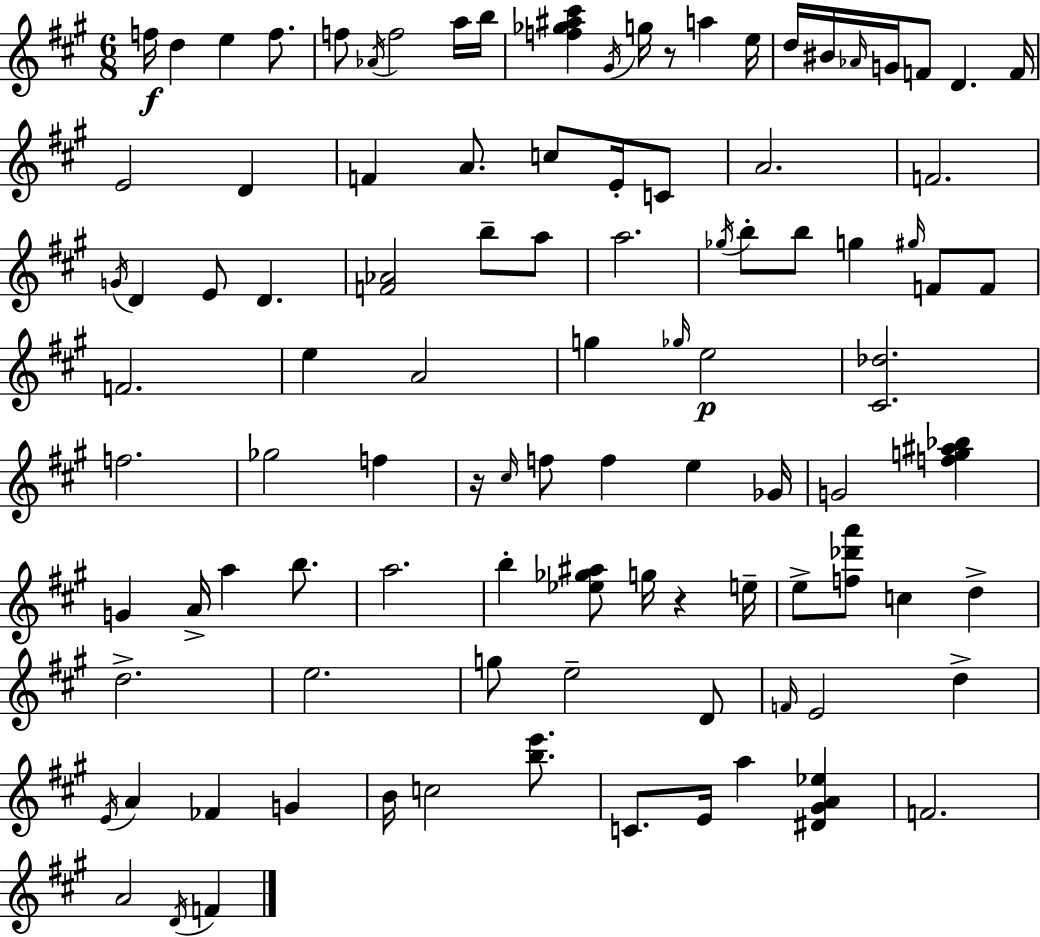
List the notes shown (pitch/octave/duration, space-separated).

F5/s D5/q E5/q F5/e. F5/e {Ab4/s} F5/h A5/s B5/s [F5,Gb5,A#5,C#6]/q {G#4/s} G5/s R/e A5/q E5/s D5/s B#4/s {Ab4/s} G4/s F4/e D4/q. F4/s E4/h D4/q F4/q A4/e. C5/e E4/s C4/e A4/h. F4/h. {G4/s} D4/q E4/e D4/q. [F4,Ab4]/h B5/e A5/e A5/h. {Gb5/s} B5/e B5/e G5/q {G#5/s} F4/e F4/e F4/h. E5/q A4/h G5/q {Gb5/s} E5/h [C#4,Db5]/h. F5/h. Gb5/h F5/q R/s {C#5/s} F5/e F5/q E5/q Gb4/s G4/h [F5,G5,A#5,Bb5]/q G4/q A4/s A5/q B5/e. A5/h. B5/q [Eb5,Gb5,A#5]/e G5/s R/q E5/s E5/e [F5,Db6,A6]/e C5/q D5/q D5/h. E5/h. G5/e E5/h D4/e {F4/s} E4/h D5/q {E4/s} A4/q Fb4/q G4/q B4/s C5/h [B5,E6]/e. C4/e. E4/s A5/q [D#4,G#4,A4,Eb5]/q F4/h. A4/h {D4/s} F4/q